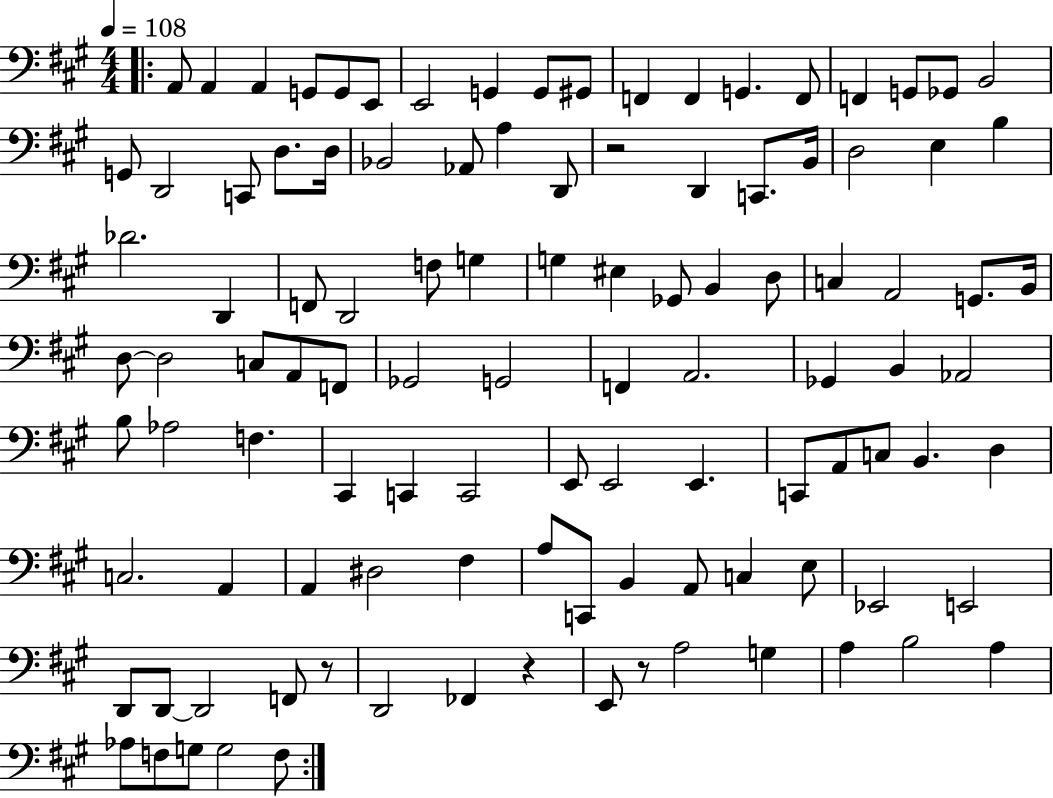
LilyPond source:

{
  \clef bass
  \numericTimeSignature
  \time 4/4
  \key a \major
  \tempo 4 = 108
  \repeat volta 2 { \bar ".|:" a,8 a,4 a,4 g,8 g,8 e,8 | e,2 g,4 g,8 gis,8 | f,4 f,4 g,4. f,8 | f,4 g,8 ges,8 b,2 | \break g,8 d,2 c,8 d8. d16 | bes,2 aes,8 a4 d,8 | r2 d,4 c,8. b,16 | d2 e4 b4 | \break des'2. d,4 | f,8 d,2 f8 g4 | g4 eis4 ges,8 b,4 d8 | c4 a,2 g,8. b,16 | \break d8~ d2 c8 a,8 f,8 | ges,2 g,2 | f,4 a,2. | ges,4 b,4 aes,2 | \break b8 aes2 f4. | cis,4 c,4 c,2 | e,8 e,2 e,4. | c,8 a,8 c8 b,4. d4 | \break c2. a,4 | a,4 dis2 fis4 | a8 c,8 b,4 a,8 c4 e8 | ees,2 e,2 | \break d,8 d,8~ d,2 f,8 r8 | d,2 fes,4 r4 | e,8 r8 a2 g4 | a4 b2 a4 | \break aes8 f8 g8 g2 f8 | }
}